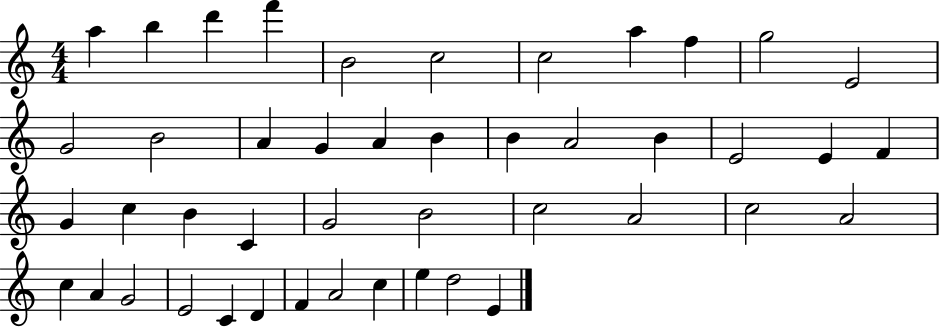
{
  \clef treble
  \numericTimeSignature
  \time 4/4
  \key c \major
  a''4 b''4 d'''4 f'''4 | b'2 c''2 | c''2 a''4 f''4 | g''2 e'2 | \break g'2 b'2 | a'4 g'4 a'4 b'4 | b'4 a'2 b'4 | e'2 e'4 f'4 | \break g'4 c''4 b'4 c'4 | g'2 b'2 | c''2 a'2 | c''2 a'2 | \break c''4 a'4 g'2 | e'2 c'4 d'4 | f'4 a'2 c''4 | e''4 d''2 e'4 | \break \bar "|."
}